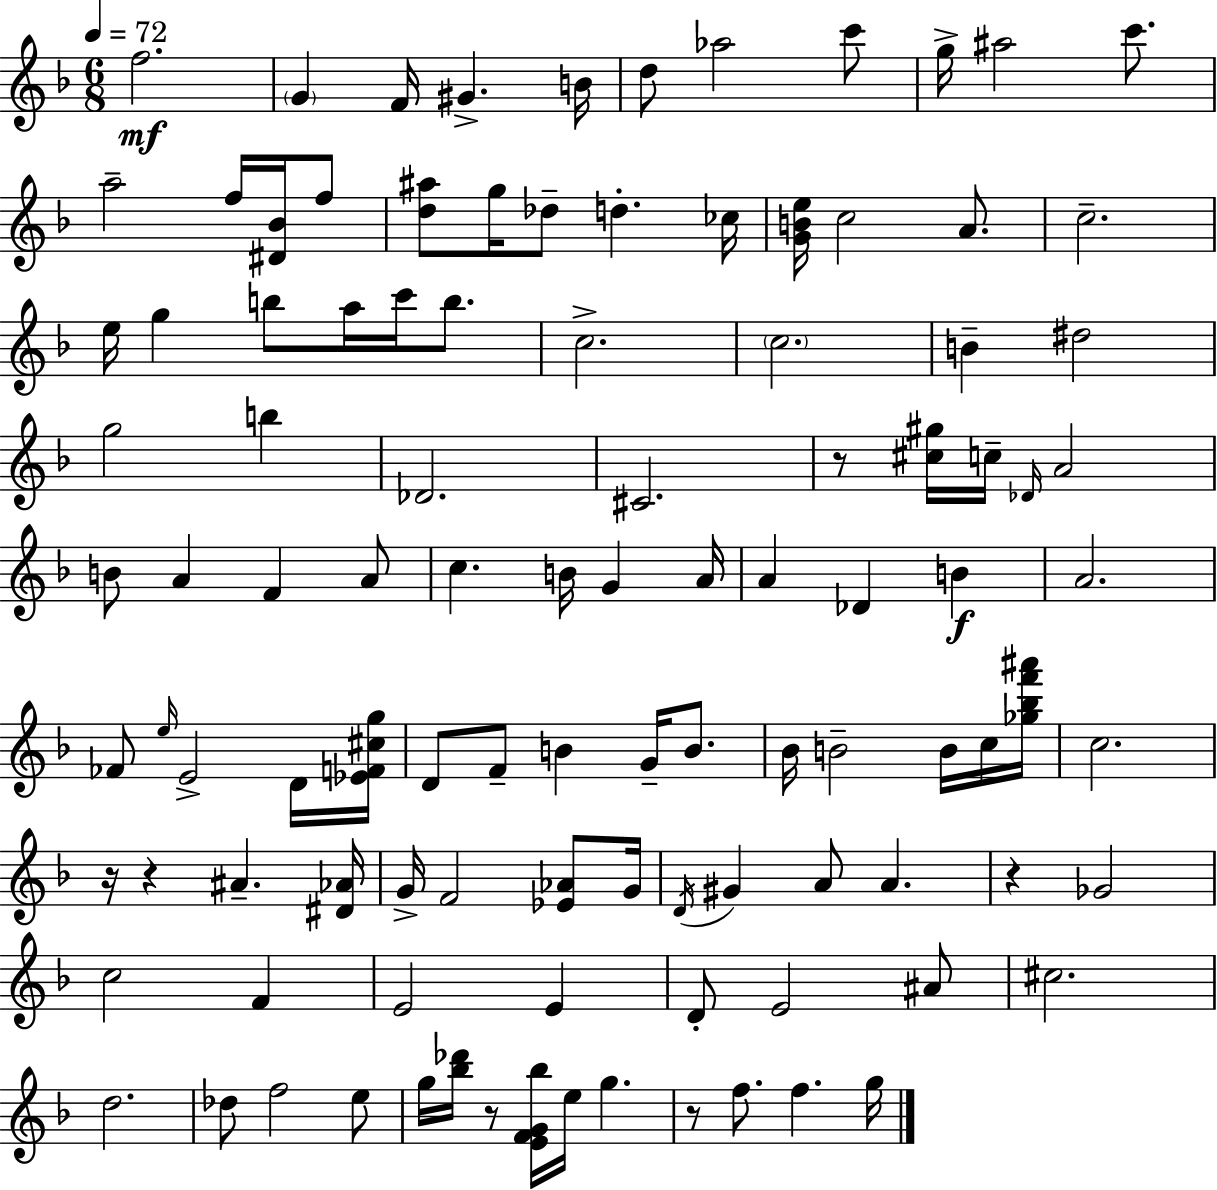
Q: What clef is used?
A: treble